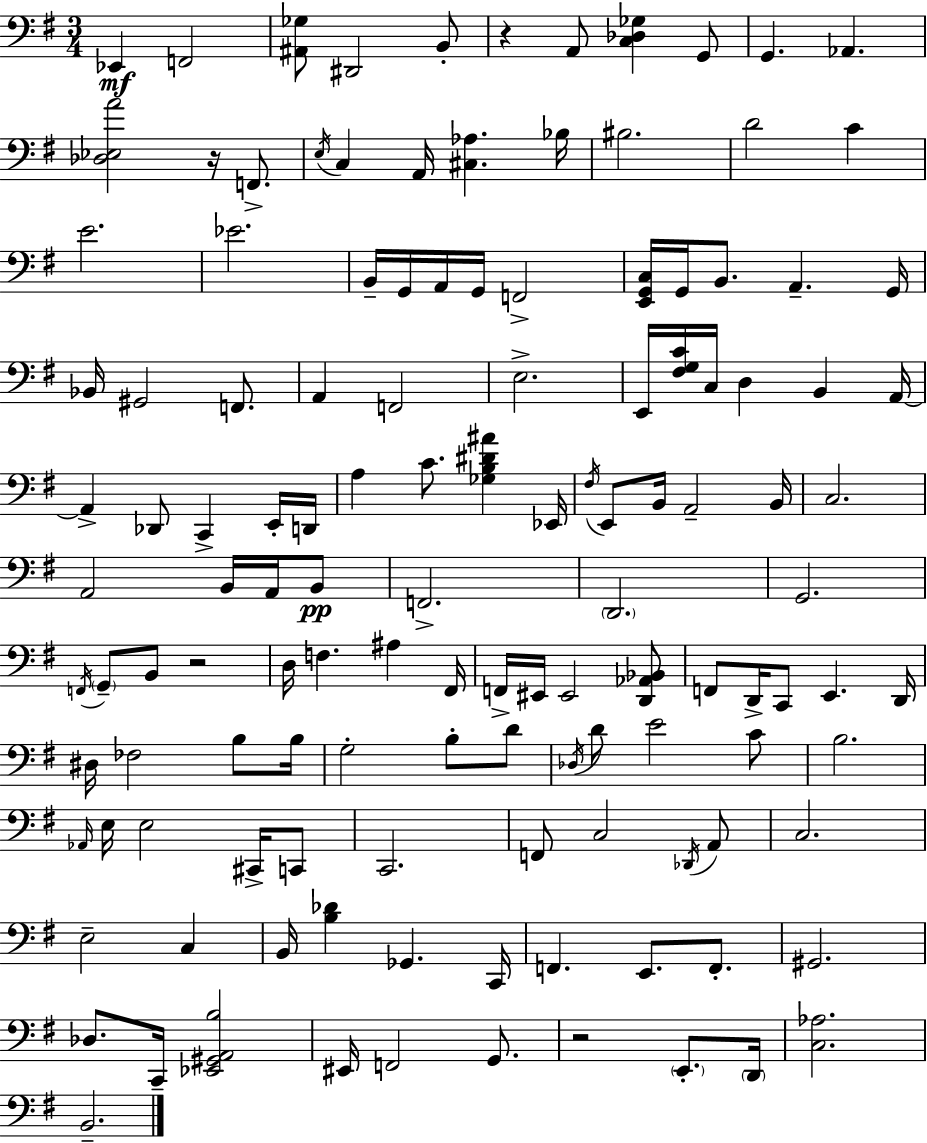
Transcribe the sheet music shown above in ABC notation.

X:1
T:
M:3/4
L:1/8
K:Em clef=bass
!mf!_E,,2 =F,,4 | [^A,,_G,] ^D,,4 .B,, | z2 A,, [C,_D,_G,]2 =G,, | G,,3 _A,,3 |
[_D,_E,A]4 z/2 !accent!=F,,3/2 | {/E,/2} C,2 A,,/2 [^C,_A,]3 _B,/2 | ^B,6 | D4 C2 |
E6 | _E6 | !tenuto!B,,/2 G,,/2 A,,/2 G,,/2 !accent!=F,,4 | [E,,G,,C,]/2 G,,/2 B,,3/2 !tenuto!A,,3 G,,/2 |
_B,,/2 ^G,,4 =F,,3/2 | A,,2 =F,,4 | !accent!E,6 | E,,/2 [F,G,C]/2 C,/2 D,2 B,,2 A,,/2- |
!accent!A,,2 _D,, !accent!C,,2 .E,,/2 =D,,/2 | A,2 C3/2 [_G,B,^D^A]2 _E,,/2 | {/F,/2} E,, B,,/2 !tenuto!A,,4 B,,/2 | C,6 |
A,,4 B,,/2 A,,/2 !pp!B,, | !accent!=F,,6 | D,,6 | G,,6 |
{/=F,,/2} !tenuto!G,, B,, z4 | D,/2 =F,3 ^A,2 ^F,,/2 | !accent!=F,,/2 ^E,,/2 ^E,,4 [D,,_A,,_B,,] | =F,, !accent!D,,/2 C,, E,,3 D,,/2 |
^D,/2 _F,4 B, B,/2 | .G,4 .B, D | {/_D,/2} =D E4 C | B,6 |
{_A,,/2} E,/2 E,4 !accent!^C,,/2 =C,, | C,,6 | =F,, C,4 {/_D,,/2} A,, | C,6 |
!tenuto!E,4 C,2 | B,,/2 [B,_D]2 _G,,3 C,,/2 | =F,,3 E,,3/2 .=F,,3/2 | ^G,,6 |
_D,3/2 !tenuto!C,,/2 [_E,,^G,,A,,B,]4 | ^E,,/2 =F,,4 G,,3/2 | z4 .E,,3/2 D,,/2 | [C,_A,]6 |
!tenuto!B,,6 |]